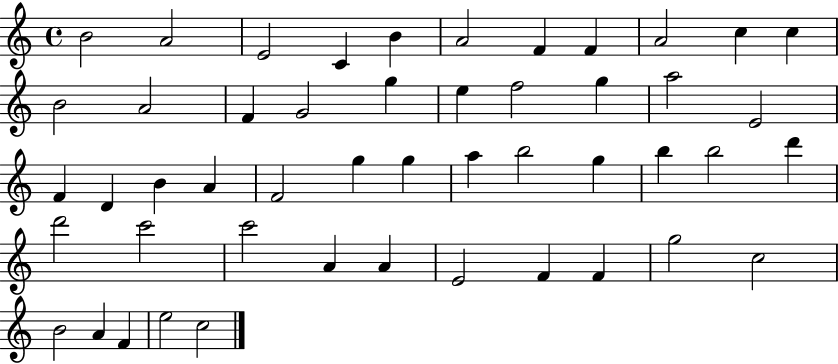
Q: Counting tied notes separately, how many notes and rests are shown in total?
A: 49